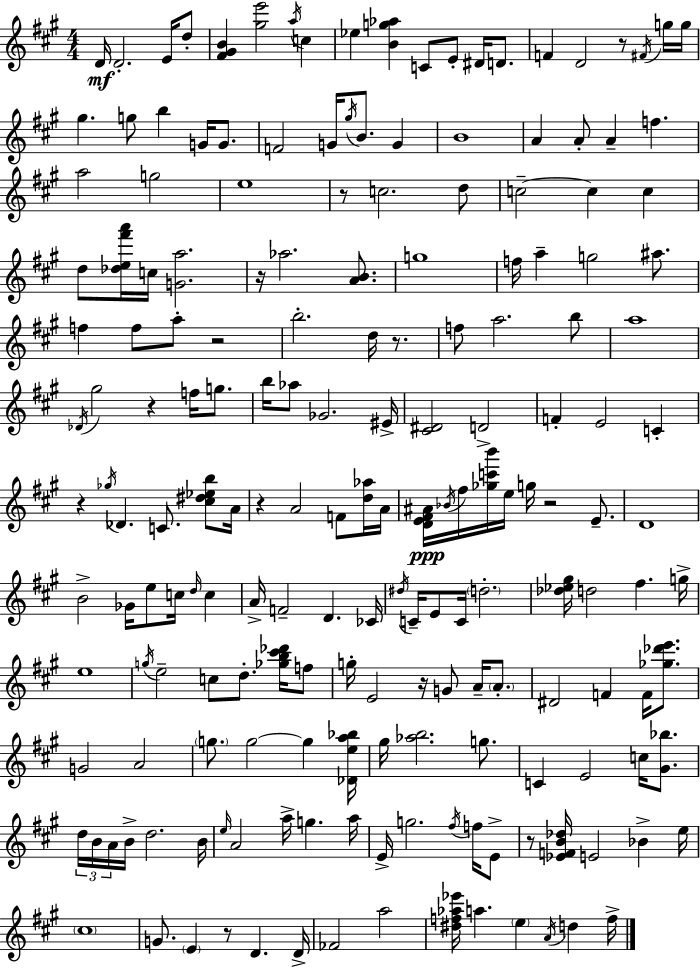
{
  \clef treble
  \numericTimeSignature
  \time 4/4
  \key a \major
  d'16\mf d'2.-. e'16 d''8-. | <fis' gis' b'>4 <gis'' e'''>2 \acciaccatura { a''16 } c''4 | ees''4 <b' g'' aes''>4 c'8 e'8-. dis'16 d'8. | f'4 d'2 r8 \acciaccatura { fis'16 } g''16 g''16 | \break gis''4. g''8 b''4 g'16 g'8. | f'2 g'16 \acciaccatura { gis''16 } b'8. g'4 | b'1 | a'4 a'8-. a'4-- f''4. | \break a''2 g''2 | e''1 | r8 c''2. d''8 | c''2--~ c''4 c''4 | \break d''8 <des'' e'' fis''' a'''>16 c''16 <g' a''>2. | r16 aes''2. <a' b'>8. | g''1 | f''16 a''4-- g''2 ais''8. | \break f''4 f''8 a''8-. r2 | b''2.-. d''16 r8. | f''8 a''2. b''8 | a''1 | \break \acciaccatura { des'16 } gis''2 r4 f''16 g''8. | b''16 aes''8 ges'2. eis'16-> | <cis' dis'>2 d'2-> | f'4-. e'2 c'4-. | \break r4 \acciaccatura { ges''16 } des'4. c'8. <cis'' dis'' ees'' b''>8 a'16 | r4 a'2 f'8 <d'' aes''>16 a'16 | <d' e' fis' ais'>16\ppp \acciaccatura { bes'16 } fis''16 <ges'' c''' b'''>16 e''16 g''16 r2 e'8.-- | d'1 | \break b'2-> ges'16 e''8 c''16 \grace { d''16 } c''4 | a'16-> f'2-- d'4. ces'16 | \acciaccatura { dis''16 } c'16-- e'8 c'16 \parenthesize d''2.-. | <des'' ees'' gis''>16 d''2 fis''4. g''16-> | \break e''1 | \acciaccatura { g''16 } e''2-- c''8 d''8.-. <ges'' b'' cis''' des'''>16 f''8 | g''16-. e'2 r16 g'8 a'16-- \parenthesize a'8.-. | dis'2 f'4 f'16 <ges'' des''' e'''>8. | \break g'2 a'2 | \parenthesize g''8. g''2~ g''4 <des' e'' a'' bes''>16 | gis''16 <aes'' b''>2. g''8. | c'4 e'2 c''16 <gis' bes''>8. | \break \tuplet 3/2 { d''16 b'16 a'16 } b'16-> d''2. b'16 | \grace { e''16 } a'2 a''16-> g''4. a''16 | e'16-> g''2. \acciaccatura { fis''16 } f''16 e'8-> | r8 <ees' f' b' des''>16 e'2 bes'4-> e''16 | \break \parenthesize cis''1 | g'8. \parenthesize e'4 r8 d'4. d'16-> | fes'2 a''2 | <dis'' f'' aes'' ees'''>16 a''4. \parenthesize e''4 \acciaccatura { a'16 } d''4 f''16-> | \break \bar "|."
}